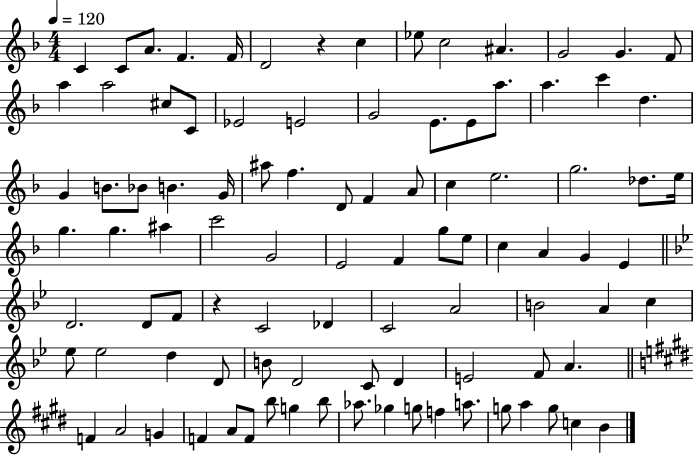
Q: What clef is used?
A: treble